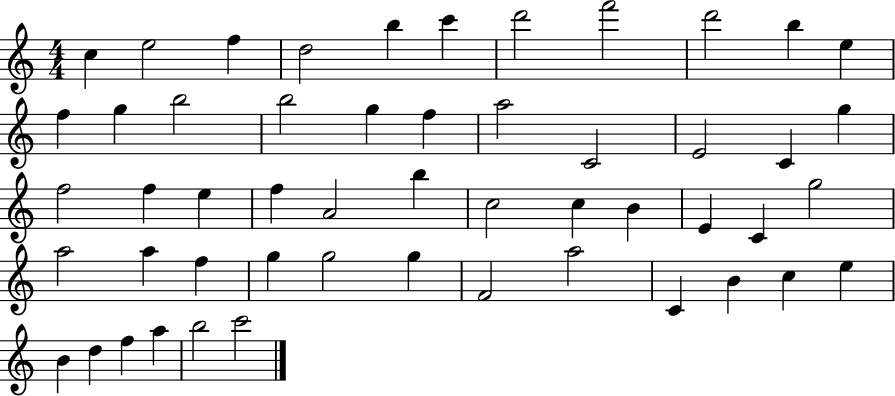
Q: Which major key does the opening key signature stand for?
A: C major